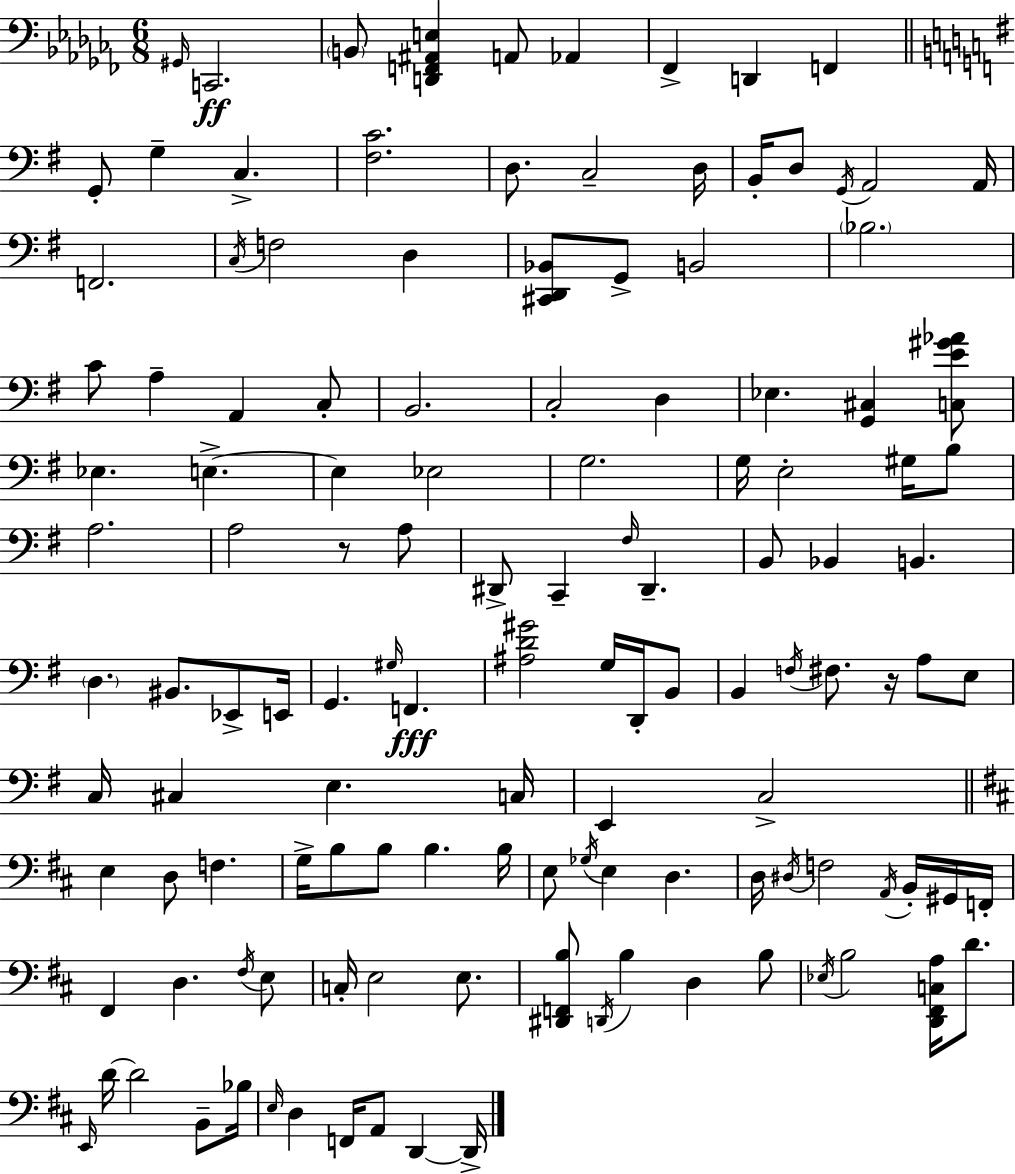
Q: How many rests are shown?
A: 2